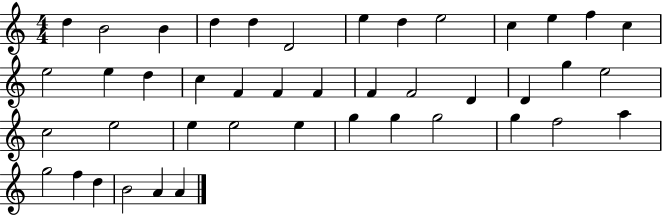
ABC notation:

X:1
T:
M:4/4
L:1/8
K:C
d2 B4 B2 | d2 d2 D4 | e2 d2 e4 | c2 e2 f2 c2 |
e4 e2 d2 | c2 F2 F2 F2 | F2 F4 D2 | D2 g2 e4 |
c4 e4 | e2 e4 e2 | g2 g2 g4 | g2 f4 a2 |
g4 f2 d2 | B4 A2 A2 |]